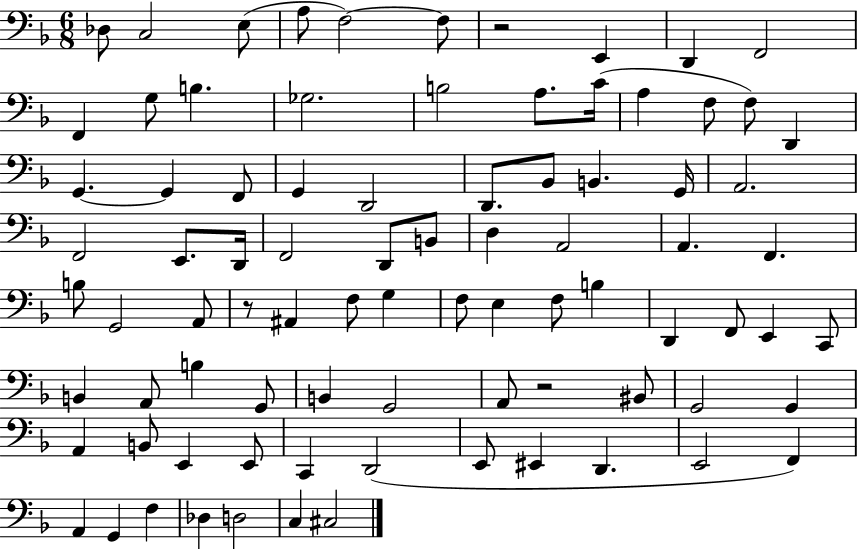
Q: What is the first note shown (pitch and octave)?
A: Db3